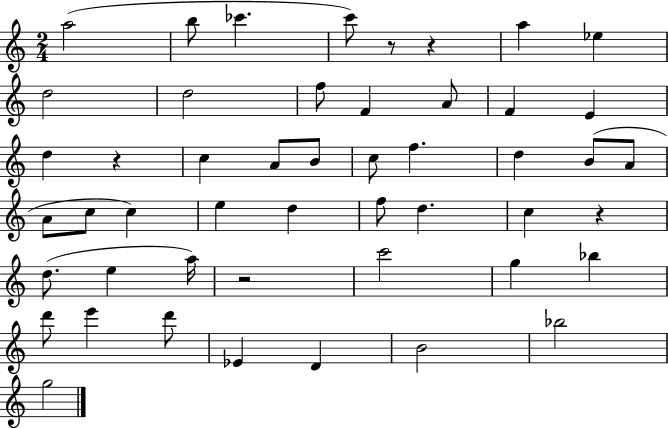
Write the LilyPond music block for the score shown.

{
  \clef treble
  \numericTimeSignature
  \time 2/4
  \key c \major
  a''2( | b''8 ces'''4. | c'''8) r8 r4 | a''4 ees''4 | \break d''2 | d''2 | f''8 f'4 a'8 | f'4 e'4 | \break d''4 r4 | c''4 a'8 b'8 | c''8 f''4. | d''4 b'8( a'8 | \break a'8 c''8 c''4) | e''4 d''4 | f''8 d''4. | c''4 r4 | \break d''8.( e''4 a''16) | r2 | c'''2 | g''4 bes''4 | \break d'''8 e'''4 d'''8 | ees'4 d'4 | b'2 | bes''2 | \break g''2 | \bar "|."
}